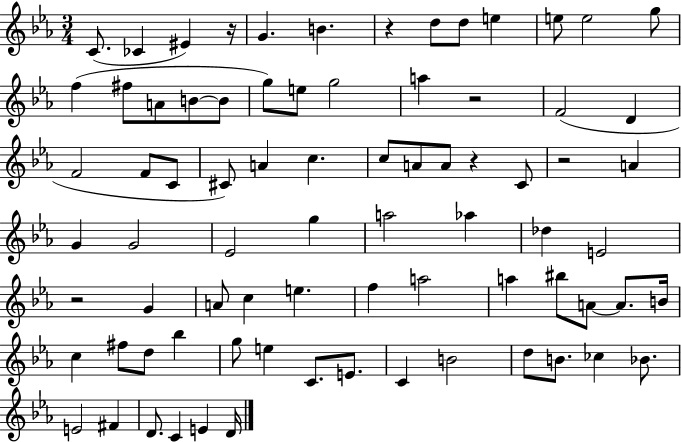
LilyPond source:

{
  \clef treble
  \numericTimeSignature
  \time 3/4
  \key ees \major
  c'8.( ces'4 eis'4) r16 | g'4. b'4. | r4 d''8 d''8 e''4 | e''8 e''2 g''8 | \break f''4( fis''8 a'8 b'8~ b'8 | g''8) e''8 g''2 | a''4 r2 | f'2( d'4 | \break f'2 f'8 c'8 | cis'8) a'4 c''4. | c''8 a'8 a'8 r4 c'8 | r2 a'4 | \break g'4 g'2 | ees'2 g''4 | a''2 aes''4 | des''4 e'2 | \break r2 g'4 | a'8 c''4 e''4. | f''4 a''2 | a''4 bis''8 a'8~ a'8. b'16 | \break c''4 fis''8 d''8 bes''4 | g''8 e''4 c'8. e'8. | c'4 b'2 | d''8 b'8. ces''4 bes'8. | \break e'2 fis'4 | d'8. c'4 e'4 d'16 | \bar "|."
}